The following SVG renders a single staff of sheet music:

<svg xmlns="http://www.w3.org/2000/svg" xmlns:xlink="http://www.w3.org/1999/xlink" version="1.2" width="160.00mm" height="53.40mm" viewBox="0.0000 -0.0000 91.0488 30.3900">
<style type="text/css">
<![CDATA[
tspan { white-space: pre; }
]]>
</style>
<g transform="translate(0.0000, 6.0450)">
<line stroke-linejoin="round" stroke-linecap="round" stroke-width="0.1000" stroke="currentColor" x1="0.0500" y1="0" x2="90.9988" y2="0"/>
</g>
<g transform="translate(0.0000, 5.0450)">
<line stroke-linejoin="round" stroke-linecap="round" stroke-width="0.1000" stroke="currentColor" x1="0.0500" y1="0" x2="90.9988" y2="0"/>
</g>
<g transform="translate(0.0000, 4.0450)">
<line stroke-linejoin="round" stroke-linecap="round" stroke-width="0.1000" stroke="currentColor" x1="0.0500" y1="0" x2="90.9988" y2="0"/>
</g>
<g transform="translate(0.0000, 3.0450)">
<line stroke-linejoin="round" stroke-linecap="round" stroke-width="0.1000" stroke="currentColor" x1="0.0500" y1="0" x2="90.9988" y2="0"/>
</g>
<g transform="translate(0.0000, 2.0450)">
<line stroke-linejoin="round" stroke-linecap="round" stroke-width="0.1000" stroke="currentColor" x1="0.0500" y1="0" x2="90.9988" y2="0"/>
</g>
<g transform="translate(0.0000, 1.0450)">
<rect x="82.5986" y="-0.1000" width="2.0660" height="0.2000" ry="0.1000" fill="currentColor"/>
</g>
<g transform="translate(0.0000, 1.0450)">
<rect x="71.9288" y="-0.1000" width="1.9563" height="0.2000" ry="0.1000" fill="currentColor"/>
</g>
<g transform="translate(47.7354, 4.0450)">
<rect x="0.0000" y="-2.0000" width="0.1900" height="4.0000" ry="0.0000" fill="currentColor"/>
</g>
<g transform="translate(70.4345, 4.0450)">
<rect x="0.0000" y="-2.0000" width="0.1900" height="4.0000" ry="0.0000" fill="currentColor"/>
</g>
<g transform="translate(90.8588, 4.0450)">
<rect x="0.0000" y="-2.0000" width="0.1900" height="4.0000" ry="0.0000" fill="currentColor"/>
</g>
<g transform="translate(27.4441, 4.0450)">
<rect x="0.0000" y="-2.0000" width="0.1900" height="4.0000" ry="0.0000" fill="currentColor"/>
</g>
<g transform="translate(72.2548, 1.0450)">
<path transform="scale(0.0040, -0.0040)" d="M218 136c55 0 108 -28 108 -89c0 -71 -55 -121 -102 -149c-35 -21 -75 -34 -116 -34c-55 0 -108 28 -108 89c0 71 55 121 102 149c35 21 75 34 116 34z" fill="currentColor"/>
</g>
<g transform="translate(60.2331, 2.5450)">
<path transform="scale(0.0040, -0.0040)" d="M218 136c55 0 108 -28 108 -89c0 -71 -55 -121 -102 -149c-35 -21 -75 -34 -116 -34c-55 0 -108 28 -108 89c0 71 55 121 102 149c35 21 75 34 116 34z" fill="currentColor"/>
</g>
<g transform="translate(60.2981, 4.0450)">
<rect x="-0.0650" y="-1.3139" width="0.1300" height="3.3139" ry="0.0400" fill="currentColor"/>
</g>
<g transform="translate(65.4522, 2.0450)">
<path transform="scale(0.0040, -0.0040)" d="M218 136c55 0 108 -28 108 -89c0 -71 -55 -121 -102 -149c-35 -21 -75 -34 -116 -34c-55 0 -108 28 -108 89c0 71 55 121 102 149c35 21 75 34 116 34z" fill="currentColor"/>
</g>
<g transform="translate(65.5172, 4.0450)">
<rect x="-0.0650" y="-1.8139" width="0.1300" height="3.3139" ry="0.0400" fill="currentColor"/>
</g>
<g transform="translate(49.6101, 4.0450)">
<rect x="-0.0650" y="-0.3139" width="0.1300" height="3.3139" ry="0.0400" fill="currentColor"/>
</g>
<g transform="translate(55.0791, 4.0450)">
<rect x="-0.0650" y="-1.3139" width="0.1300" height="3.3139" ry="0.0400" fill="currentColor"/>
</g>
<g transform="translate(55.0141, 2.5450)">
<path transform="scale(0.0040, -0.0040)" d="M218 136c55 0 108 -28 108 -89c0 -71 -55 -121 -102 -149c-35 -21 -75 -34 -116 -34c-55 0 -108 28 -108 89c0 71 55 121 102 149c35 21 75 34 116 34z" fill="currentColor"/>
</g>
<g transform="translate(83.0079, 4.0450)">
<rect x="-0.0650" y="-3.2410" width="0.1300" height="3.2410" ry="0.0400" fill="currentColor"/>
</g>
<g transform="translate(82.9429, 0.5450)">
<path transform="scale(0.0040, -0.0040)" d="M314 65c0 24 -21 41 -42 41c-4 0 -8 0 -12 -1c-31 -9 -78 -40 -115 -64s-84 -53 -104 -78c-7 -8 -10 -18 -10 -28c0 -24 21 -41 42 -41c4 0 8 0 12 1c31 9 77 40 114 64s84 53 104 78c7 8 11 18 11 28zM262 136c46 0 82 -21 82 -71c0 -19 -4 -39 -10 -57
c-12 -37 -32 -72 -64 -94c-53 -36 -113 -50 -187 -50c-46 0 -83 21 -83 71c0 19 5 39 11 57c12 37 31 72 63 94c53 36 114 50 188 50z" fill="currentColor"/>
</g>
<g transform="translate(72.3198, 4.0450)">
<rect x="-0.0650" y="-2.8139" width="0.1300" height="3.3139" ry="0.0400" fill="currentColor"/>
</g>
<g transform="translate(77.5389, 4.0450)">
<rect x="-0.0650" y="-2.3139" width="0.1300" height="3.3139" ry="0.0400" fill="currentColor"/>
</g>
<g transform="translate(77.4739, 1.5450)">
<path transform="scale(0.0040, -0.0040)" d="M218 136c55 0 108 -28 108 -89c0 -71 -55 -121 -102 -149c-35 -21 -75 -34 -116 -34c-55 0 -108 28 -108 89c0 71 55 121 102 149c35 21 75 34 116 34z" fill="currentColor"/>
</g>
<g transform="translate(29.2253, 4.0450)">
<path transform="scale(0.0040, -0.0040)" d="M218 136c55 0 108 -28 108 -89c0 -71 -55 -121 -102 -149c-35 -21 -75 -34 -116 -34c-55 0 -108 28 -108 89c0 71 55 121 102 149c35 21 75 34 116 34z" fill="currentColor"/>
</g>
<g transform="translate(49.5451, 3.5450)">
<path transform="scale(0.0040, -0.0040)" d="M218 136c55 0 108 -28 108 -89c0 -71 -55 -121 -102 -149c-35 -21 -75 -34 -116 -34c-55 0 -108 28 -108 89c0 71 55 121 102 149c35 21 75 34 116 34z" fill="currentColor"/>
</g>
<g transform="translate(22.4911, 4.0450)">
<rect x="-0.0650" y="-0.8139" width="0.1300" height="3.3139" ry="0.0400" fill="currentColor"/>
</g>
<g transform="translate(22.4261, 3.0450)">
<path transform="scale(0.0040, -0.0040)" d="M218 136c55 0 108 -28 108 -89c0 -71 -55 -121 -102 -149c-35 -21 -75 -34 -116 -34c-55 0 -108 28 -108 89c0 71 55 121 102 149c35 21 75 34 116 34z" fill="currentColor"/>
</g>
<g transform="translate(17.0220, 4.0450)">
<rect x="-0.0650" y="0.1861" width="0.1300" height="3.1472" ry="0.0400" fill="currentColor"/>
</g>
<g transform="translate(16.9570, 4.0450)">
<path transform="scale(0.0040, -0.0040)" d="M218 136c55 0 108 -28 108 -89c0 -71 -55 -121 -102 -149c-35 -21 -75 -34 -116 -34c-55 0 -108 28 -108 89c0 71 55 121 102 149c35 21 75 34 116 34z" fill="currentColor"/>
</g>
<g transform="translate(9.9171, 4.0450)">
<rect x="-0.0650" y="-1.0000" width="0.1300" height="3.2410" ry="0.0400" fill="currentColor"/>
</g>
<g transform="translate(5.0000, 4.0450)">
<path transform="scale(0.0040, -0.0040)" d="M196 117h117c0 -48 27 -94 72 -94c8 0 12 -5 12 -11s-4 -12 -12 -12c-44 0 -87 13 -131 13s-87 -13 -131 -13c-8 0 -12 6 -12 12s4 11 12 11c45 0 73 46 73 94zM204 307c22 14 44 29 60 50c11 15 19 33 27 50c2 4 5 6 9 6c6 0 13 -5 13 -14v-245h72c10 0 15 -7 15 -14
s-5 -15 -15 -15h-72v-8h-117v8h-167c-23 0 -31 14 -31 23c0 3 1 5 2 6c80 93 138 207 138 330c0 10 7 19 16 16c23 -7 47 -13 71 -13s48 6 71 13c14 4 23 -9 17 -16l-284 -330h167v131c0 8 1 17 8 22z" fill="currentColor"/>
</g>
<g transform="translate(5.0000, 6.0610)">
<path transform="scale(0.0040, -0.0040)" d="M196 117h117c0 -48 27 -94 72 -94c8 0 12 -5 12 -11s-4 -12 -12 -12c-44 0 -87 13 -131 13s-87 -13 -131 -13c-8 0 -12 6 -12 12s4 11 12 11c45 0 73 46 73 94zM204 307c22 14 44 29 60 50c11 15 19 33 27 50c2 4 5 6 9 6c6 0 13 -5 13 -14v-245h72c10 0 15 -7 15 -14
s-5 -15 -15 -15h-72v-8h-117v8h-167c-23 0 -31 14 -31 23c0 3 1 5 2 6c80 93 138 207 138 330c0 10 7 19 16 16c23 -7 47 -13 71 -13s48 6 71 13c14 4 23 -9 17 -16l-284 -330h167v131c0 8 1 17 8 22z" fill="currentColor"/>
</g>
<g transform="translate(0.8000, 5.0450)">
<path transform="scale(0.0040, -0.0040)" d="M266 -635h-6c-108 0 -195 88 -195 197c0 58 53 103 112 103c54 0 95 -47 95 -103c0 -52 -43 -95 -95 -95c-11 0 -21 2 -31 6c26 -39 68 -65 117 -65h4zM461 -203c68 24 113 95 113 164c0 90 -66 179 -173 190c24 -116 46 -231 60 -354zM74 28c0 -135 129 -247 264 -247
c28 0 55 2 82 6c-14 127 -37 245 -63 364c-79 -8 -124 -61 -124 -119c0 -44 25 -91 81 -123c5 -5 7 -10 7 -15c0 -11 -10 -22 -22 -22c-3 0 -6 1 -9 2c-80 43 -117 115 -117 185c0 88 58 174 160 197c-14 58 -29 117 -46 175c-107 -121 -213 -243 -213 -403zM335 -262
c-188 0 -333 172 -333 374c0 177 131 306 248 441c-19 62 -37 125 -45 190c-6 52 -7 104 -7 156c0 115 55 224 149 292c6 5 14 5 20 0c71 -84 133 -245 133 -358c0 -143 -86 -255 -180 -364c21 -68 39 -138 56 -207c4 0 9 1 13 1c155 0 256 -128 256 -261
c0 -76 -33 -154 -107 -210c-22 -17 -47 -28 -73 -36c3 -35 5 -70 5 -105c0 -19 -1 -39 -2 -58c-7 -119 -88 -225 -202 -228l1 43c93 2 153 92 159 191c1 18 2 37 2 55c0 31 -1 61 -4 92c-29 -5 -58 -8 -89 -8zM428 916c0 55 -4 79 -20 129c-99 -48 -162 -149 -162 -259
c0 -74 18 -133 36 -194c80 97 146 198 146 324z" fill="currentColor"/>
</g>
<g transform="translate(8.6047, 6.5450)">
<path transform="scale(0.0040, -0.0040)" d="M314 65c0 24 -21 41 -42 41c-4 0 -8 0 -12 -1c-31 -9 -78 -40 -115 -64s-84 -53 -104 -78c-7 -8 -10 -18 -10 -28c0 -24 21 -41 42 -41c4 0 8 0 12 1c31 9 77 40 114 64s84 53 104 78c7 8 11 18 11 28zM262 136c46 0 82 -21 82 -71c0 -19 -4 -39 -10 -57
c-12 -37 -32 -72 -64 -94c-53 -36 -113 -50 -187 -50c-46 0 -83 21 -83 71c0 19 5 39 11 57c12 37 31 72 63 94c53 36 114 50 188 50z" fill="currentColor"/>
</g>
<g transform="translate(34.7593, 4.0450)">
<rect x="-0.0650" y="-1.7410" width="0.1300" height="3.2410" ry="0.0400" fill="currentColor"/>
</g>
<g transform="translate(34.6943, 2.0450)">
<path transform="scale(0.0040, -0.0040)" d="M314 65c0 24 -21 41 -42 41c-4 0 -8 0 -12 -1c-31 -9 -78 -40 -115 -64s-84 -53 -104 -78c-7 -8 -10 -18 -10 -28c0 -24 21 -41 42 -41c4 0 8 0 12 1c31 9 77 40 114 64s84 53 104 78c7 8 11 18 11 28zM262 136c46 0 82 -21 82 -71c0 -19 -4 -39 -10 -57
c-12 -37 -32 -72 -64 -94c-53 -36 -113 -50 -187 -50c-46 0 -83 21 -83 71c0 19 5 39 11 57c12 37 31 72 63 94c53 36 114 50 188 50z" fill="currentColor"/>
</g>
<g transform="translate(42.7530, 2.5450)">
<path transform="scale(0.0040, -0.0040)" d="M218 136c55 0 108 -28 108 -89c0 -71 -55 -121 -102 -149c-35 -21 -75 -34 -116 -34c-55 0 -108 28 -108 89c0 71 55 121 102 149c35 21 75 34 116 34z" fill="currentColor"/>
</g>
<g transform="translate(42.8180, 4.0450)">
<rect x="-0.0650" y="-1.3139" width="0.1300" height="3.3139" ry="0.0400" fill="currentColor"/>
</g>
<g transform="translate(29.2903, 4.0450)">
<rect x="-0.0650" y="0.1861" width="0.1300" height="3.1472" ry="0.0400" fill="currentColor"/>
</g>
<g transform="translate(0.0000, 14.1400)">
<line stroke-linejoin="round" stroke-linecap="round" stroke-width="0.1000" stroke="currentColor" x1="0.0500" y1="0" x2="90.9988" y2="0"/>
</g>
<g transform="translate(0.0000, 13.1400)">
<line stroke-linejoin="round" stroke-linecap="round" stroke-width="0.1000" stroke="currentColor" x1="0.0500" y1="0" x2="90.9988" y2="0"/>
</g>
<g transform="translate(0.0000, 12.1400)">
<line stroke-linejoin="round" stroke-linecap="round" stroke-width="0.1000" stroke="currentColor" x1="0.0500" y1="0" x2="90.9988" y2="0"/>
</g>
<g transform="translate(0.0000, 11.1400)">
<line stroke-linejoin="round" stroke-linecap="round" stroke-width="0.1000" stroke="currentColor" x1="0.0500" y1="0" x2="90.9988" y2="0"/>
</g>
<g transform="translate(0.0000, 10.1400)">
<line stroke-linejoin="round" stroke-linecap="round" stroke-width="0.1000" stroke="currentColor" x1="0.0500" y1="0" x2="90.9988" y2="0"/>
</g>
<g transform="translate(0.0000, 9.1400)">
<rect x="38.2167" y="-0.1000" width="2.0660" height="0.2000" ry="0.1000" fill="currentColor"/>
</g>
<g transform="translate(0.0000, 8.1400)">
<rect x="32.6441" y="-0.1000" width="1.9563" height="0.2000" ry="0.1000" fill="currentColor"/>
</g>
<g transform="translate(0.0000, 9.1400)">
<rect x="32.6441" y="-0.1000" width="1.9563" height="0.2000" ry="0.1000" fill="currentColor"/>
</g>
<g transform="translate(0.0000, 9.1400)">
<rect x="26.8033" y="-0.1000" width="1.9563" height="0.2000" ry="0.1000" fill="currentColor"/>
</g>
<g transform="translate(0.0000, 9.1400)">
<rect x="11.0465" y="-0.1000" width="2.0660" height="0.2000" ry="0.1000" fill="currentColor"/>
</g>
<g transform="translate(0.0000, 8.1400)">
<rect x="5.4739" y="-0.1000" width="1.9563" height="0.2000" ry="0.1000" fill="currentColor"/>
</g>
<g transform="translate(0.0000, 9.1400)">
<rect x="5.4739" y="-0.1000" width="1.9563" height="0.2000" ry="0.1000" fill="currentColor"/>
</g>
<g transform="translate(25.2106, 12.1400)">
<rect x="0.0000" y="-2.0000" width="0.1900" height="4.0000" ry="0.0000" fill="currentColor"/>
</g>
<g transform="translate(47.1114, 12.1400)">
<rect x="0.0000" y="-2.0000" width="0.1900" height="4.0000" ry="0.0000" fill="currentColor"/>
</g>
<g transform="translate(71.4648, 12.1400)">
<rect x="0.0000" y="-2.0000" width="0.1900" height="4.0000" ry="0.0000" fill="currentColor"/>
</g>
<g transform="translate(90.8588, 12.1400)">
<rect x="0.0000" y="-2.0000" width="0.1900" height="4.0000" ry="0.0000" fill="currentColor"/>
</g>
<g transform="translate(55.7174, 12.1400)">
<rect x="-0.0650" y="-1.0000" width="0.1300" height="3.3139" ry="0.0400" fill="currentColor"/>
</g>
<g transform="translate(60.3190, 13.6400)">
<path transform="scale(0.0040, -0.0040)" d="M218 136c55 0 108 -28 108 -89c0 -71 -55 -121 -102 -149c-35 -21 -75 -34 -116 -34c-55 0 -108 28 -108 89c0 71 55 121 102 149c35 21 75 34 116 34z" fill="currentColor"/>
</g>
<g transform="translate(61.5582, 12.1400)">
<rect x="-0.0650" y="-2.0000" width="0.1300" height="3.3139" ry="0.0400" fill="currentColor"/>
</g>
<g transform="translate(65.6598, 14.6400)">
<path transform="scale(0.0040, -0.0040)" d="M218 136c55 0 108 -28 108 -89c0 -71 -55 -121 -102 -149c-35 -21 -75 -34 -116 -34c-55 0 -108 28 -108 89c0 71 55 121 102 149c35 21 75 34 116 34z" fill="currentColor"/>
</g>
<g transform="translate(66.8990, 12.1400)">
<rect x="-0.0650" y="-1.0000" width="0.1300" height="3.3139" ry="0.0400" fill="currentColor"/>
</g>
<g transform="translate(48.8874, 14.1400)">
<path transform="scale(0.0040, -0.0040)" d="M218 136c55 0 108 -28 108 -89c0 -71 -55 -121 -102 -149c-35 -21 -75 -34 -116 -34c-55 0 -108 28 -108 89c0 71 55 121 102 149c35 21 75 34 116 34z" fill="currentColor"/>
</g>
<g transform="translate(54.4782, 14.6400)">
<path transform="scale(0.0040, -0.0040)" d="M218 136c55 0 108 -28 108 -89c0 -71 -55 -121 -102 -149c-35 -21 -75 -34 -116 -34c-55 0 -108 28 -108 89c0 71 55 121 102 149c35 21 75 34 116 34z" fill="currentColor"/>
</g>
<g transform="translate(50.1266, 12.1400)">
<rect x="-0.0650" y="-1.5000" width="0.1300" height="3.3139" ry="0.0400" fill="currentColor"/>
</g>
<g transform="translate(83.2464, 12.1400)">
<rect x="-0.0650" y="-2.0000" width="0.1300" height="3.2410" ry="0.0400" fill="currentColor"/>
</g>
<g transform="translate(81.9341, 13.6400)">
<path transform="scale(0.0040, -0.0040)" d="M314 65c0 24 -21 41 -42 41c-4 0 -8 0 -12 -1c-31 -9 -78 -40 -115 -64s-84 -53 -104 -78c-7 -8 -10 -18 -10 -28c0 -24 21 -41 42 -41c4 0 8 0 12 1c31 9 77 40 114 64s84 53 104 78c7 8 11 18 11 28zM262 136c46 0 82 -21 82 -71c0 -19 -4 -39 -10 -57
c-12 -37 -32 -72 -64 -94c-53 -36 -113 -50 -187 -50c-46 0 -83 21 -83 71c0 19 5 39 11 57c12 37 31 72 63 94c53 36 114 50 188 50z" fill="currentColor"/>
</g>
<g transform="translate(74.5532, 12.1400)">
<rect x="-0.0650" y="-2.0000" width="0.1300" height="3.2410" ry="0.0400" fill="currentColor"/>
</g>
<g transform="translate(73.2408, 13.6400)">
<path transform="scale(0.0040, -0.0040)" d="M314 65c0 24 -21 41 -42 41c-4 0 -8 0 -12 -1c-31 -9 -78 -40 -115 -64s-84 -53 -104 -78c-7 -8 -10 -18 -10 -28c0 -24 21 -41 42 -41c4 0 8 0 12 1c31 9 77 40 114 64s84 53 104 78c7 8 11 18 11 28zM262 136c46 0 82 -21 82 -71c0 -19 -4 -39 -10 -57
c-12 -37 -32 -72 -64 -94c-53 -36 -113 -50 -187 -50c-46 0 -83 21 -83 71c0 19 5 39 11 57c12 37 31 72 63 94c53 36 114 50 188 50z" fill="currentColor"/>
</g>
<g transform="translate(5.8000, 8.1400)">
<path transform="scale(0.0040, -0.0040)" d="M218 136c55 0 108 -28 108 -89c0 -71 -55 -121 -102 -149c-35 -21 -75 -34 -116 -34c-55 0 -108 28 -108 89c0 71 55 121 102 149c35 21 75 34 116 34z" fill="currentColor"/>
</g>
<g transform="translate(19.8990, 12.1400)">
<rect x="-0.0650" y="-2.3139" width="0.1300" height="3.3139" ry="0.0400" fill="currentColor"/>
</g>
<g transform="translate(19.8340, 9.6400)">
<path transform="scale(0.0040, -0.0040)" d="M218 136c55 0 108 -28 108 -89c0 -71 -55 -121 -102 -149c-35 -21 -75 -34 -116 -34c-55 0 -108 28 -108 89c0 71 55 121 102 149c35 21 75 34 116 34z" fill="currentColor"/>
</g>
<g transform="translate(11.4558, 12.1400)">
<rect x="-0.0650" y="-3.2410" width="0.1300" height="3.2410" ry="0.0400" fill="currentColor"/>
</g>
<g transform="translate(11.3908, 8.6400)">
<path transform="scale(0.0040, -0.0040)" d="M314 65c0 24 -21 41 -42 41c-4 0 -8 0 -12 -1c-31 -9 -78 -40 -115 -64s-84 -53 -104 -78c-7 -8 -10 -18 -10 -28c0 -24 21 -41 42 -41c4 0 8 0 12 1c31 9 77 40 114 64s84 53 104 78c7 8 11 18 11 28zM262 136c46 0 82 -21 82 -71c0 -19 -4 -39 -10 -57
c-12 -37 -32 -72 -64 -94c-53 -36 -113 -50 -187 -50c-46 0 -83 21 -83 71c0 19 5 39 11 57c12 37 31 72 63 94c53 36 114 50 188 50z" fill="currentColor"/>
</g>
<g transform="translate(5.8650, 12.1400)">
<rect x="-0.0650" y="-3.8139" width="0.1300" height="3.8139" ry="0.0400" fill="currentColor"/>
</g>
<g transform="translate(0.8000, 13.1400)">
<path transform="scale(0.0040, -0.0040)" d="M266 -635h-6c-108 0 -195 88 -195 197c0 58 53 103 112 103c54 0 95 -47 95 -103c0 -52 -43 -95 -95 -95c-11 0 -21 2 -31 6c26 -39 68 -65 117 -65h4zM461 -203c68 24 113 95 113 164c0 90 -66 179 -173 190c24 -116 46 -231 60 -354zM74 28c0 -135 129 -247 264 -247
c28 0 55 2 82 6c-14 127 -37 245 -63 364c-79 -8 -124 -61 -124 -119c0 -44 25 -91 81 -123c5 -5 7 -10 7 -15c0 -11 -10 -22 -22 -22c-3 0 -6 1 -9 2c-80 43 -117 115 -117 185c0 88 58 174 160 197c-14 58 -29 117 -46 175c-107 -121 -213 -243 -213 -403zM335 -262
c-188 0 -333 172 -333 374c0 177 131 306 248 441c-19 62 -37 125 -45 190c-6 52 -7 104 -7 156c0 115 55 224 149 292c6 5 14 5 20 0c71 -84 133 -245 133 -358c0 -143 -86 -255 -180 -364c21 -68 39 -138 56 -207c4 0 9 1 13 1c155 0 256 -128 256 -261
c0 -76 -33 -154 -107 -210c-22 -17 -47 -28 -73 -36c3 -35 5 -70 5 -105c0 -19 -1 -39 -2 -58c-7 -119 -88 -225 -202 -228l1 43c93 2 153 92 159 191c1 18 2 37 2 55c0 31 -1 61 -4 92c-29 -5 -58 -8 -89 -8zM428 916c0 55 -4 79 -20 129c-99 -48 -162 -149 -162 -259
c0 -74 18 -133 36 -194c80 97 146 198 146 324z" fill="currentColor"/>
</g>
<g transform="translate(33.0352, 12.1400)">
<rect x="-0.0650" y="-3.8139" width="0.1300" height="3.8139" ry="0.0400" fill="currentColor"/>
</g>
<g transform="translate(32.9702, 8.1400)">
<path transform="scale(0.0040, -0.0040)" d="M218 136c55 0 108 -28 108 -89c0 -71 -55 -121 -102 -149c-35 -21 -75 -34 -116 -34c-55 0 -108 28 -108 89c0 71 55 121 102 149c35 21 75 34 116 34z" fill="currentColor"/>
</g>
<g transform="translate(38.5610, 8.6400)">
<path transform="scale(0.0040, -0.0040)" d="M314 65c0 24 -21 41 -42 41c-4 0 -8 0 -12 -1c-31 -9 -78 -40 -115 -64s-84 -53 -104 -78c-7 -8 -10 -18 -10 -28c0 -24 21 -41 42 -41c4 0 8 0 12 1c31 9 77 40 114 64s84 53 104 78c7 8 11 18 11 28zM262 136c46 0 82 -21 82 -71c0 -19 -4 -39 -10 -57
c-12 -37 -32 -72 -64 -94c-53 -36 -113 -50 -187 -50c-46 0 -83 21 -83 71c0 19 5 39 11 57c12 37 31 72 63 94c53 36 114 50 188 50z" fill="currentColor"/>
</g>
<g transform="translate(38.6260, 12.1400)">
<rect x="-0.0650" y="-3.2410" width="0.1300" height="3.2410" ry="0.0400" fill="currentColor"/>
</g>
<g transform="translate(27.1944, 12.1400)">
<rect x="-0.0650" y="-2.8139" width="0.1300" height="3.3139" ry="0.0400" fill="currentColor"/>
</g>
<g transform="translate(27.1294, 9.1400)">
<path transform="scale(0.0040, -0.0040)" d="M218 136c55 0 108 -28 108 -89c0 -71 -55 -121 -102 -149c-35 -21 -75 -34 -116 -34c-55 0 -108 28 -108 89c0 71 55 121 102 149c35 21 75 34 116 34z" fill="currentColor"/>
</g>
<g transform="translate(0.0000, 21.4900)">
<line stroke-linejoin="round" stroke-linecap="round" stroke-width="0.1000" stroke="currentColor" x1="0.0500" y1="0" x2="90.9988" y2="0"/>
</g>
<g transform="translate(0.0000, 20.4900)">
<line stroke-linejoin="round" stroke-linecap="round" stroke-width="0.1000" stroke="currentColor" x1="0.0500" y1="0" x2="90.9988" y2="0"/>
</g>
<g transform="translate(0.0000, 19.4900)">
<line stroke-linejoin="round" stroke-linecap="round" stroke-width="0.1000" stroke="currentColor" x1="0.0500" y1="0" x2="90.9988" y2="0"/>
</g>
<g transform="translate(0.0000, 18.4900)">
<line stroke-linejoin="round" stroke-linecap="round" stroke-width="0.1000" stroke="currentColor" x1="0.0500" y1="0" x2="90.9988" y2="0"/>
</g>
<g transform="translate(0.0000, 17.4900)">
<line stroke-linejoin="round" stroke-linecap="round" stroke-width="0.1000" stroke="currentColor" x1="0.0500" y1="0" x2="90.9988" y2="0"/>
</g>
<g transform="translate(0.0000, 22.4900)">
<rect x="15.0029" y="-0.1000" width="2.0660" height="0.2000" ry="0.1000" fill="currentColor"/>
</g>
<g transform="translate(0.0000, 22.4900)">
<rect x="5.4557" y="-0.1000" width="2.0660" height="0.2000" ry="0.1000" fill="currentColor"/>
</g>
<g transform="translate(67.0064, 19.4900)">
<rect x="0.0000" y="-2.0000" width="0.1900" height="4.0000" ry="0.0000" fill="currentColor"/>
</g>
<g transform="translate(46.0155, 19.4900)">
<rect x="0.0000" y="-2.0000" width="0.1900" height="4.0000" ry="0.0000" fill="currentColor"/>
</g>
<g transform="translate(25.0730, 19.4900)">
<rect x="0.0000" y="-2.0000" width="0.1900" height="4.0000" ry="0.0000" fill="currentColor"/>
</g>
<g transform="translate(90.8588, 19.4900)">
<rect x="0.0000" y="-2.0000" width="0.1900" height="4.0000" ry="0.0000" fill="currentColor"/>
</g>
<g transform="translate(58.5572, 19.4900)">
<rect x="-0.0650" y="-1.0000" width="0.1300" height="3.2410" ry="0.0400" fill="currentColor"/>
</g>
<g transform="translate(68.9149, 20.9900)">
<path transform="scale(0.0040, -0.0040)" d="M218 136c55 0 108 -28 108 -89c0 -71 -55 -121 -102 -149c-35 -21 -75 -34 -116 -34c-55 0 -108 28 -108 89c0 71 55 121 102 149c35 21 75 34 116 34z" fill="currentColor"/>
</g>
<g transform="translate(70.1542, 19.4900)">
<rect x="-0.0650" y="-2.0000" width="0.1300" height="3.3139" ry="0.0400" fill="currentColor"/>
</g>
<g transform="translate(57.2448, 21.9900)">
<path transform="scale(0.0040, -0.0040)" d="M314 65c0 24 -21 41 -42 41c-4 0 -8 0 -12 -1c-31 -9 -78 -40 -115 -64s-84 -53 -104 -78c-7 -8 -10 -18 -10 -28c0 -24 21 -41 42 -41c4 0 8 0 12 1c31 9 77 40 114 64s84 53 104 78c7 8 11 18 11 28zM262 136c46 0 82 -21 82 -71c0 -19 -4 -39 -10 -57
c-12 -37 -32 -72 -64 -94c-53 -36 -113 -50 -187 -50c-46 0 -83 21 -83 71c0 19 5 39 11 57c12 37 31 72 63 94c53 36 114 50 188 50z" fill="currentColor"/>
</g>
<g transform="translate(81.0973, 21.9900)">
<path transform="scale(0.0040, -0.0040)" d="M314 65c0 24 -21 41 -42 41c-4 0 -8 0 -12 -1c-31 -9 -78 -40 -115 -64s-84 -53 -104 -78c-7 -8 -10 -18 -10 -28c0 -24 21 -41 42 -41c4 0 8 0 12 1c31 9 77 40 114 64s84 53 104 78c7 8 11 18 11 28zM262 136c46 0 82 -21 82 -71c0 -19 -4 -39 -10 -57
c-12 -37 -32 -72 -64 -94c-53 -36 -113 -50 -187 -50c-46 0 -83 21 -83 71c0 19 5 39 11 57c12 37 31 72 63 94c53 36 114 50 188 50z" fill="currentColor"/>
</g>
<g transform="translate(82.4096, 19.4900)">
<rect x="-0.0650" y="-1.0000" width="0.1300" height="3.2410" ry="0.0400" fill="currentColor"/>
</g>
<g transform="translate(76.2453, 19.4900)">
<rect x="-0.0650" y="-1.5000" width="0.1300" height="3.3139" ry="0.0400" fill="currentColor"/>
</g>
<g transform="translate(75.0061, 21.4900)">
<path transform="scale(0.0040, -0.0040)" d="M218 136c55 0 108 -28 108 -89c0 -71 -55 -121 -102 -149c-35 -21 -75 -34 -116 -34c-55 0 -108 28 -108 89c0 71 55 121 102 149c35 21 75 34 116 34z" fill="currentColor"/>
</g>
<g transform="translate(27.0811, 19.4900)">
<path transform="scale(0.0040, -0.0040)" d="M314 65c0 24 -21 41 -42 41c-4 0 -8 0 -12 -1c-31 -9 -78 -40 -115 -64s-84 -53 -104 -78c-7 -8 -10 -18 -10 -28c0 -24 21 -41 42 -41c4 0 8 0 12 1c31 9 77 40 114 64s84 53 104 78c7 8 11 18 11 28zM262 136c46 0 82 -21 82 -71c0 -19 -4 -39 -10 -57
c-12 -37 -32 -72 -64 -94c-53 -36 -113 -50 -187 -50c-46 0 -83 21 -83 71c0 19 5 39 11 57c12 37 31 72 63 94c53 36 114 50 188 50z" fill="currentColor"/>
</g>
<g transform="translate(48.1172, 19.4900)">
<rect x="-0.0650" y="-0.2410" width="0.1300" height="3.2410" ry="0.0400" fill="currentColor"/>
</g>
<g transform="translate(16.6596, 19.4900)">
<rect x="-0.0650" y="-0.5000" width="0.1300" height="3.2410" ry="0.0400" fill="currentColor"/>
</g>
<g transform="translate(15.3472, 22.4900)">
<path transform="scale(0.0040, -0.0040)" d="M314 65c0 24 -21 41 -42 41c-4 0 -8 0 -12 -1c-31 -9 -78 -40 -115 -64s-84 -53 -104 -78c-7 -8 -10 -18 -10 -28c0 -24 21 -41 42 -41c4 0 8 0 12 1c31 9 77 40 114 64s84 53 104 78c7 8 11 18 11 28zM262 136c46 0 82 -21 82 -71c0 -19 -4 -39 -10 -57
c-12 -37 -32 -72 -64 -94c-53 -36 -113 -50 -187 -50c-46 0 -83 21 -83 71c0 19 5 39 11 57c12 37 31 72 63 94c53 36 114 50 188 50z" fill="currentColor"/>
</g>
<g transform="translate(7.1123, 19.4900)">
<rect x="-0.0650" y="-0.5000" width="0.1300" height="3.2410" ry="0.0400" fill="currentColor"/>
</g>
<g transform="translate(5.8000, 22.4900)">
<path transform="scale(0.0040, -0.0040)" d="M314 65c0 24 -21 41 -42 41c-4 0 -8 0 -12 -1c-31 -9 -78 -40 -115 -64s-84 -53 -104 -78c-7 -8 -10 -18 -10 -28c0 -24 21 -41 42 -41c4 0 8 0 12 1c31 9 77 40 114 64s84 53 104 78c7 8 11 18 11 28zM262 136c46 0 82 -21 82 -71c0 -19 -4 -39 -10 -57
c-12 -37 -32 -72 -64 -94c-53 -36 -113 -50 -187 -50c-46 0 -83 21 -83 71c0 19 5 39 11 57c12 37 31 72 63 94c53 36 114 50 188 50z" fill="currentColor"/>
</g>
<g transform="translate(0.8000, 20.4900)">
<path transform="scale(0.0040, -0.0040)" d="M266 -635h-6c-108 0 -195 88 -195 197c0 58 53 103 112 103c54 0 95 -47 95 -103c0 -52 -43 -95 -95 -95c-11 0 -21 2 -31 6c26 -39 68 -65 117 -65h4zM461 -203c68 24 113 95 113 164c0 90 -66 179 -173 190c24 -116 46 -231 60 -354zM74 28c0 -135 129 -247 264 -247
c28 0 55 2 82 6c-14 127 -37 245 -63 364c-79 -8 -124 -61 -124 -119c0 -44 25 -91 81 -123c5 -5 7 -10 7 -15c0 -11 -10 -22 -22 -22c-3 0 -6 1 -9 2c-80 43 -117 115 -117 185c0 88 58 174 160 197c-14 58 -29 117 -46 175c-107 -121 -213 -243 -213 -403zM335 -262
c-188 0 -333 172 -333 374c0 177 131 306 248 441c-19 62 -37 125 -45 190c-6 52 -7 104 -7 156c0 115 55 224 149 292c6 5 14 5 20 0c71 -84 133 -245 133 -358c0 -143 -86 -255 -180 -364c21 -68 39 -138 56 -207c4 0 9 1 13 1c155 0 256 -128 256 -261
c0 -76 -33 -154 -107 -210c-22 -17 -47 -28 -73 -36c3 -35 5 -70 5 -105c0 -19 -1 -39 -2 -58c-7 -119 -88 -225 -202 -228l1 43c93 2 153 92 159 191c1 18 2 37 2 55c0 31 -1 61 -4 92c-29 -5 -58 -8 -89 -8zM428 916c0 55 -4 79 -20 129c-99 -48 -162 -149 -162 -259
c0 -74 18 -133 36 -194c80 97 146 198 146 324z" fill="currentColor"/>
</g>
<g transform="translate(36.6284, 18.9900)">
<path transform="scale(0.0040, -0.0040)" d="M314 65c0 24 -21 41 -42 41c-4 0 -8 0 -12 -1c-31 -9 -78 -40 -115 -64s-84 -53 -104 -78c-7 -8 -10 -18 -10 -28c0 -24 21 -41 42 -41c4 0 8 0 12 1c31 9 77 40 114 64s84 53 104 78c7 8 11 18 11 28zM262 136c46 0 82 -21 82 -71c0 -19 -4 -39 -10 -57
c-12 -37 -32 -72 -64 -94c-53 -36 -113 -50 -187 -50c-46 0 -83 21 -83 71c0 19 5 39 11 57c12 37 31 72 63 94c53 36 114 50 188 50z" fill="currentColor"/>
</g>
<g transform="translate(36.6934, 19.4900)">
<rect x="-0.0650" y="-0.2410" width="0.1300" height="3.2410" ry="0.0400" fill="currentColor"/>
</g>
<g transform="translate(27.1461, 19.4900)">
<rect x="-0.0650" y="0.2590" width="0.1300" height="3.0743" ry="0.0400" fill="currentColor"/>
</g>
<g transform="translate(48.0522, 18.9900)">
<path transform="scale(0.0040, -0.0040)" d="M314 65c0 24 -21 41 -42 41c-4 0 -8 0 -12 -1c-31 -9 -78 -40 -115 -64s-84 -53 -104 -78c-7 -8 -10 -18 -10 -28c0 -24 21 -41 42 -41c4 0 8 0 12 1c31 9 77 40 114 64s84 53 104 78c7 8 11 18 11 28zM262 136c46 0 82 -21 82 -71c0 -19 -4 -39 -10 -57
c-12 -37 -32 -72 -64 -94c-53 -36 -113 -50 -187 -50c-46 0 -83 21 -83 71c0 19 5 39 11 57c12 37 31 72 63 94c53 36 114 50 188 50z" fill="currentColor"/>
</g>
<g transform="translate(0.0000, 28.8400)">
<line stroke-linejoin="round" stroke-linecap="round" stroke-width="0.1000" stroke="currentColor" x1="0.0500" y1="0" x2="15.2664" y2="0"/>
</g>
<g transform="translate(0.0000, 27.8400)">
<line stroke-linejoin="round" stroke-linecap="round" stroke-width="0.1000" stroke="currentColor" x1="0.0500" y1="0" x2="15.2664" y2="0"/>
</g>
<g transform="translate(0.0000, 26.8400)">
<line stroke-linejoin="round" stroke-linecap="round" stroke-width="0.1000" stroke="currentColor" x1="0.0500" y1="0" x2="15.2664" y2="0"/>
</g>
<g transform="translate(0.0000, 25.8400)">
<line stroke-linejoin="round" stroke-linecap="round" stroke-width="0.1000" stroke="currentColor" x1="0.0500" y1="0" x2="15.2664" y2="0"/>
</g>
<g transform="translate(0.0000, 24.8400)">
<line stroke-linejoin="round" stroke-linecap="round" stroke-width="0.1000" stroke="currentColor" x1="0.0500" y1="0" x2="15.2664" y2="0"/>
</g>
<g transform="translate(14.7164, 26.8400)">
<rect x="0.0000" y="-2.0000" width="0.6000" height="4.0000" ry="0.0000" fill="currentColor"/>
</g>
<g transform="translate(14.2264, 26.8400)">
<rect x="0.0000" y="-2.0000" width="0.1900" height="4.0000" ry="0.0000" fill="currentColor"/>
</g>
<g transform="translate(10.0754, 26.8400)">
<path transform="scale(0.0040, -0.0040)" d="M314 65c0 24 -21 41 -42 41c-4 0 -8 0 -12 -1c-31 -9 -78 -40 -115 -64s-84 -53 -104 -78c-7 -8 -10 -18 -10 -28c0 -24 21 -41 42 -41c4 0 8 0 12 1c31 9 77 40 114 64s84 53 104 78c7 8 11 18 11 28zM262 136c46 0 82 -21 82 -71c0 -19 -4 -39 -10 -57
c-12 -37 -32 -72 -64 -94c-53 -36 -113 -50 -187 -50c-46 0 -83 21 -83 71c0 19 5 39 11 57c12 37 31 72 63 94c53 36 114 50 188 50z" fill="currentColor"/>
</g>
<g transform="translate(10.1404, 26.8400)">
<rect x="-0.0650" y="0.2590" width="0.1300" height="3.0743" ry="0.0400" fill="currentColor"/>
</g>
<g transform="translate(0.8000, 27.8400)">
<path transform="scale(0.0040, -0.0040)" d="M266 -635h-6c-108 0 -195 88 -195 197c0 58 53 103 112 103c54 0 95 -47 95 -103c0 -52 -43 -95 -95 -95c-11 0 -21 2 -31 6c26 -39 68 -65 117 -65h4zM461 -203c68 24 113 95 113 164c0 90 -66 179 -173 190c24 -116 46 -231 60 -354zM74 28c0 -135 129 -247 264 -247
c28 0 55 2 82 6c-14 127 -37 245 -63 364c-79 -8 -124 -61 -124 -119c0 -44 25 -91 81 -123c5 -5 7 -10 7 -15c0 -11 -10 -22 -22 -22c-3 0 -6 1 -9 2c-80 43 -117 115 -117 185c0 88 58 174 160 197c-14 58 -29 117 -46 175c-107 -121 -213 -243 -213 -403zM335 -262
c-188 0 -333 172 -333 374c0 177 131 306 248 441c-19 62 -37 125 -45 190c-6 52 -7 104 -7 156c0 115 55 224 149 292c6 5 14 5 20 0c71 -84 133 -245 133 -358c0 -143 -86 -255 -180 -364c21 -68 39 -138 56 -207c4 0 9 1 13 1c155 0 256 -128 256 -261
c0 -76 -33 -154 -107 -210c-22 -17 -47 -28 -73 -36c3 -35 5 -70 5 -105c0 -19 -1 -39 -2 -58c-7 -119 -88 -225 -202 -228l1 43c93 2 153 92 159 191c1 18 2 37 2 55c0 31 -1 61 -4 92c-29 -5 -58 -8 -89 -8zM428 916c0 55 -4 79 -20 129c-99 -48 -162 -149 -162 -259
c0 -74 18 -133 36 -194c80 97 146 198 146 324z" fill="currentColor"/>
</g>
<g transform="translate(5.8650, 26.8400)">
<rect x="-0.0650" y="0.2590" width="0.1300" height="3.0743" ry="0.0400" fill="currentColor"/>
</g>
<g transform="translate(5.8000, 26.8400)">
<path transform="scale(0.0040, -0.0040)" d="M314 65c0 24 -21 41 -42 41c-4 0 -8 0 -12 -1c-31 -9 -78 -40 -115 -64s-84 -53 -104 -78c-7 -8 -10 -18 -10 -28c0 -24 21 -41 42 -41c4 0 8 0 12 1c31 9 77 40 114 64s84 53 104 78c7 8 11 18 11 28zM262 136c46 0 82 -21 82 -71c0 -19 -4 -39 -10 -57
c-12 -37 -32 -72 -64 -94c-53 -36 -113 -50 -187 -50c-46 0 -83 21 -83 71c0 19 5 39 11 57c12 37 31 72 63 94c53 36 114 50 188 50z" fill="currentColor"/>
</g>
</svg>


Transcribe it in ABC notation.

X:1
T:
M:4/4
L:1/8
K:C
D4 B2 d2 | B2 f4 e2 | c2 e2 e2 f2 | a2 g2 b4 |
c'2 b4 g2 | a2 c'2 b4 | E2 D2 F2 D2 | F4 F4 |
C4 C4 | B4 c4 | c4 D4 | F2 E2 D4 |
B4 B4 |]